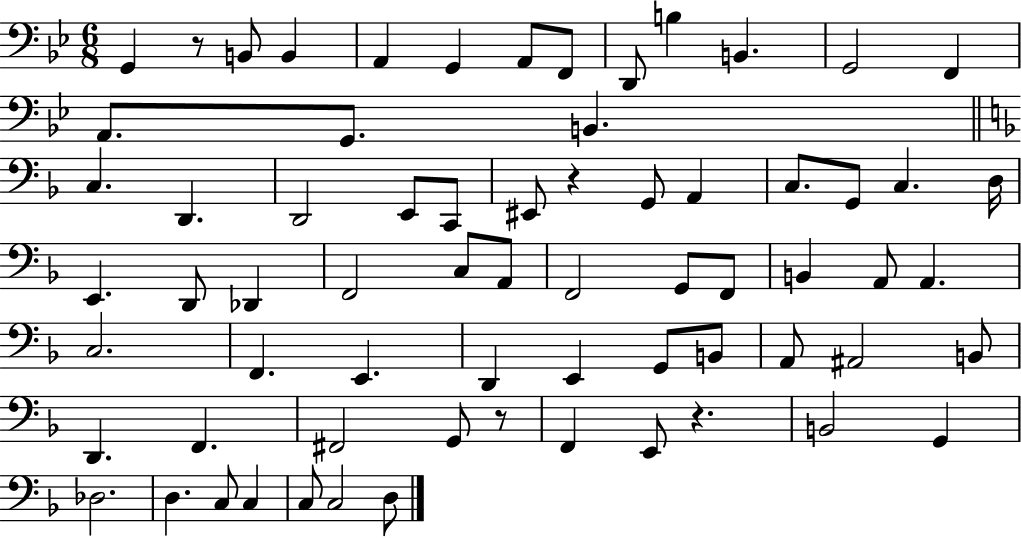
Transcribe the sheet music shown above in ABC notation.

X:1
T:
M:6/8
L:1/8
K:Bb clef=bass
G,,2 z =B,, =B,,2 | A,,2 G,,2 A,, F,, | D,, =B,2 =B,,3 | G,,4 F,,2 |
A,,3/2 G,,3/2 =B,,3 ||
K:F clef=bass
C,3 D,,3 | D,,4 E,, C,, | ^E,, z2 G,, A,,2 | C,3/2 G,, C,3 D,/2 |
E,,3 D,, _D,,2 | F,,4 C, A,, | F,,4 G,, F,, | =B,,2 A,, A,,3 |
C,6 | F,,3 E,,3 | D,,2 E,,2 G,, =B,, | A,, ^A,,4 =B,, |
D,,3 F,,3 | ^F,,4 G,, z | F,,2 E,, z3 | =B,,4 G,,2 |
_D,6 | D,3 C, C,2 | C, C,4 D, |]